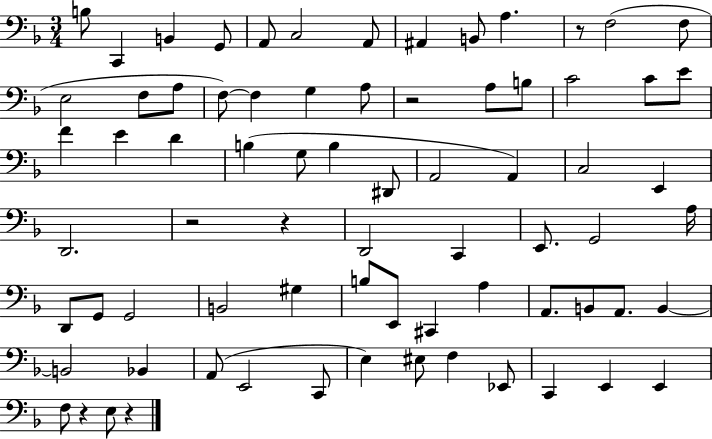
{
  \clef bass
  \numericTimeSignature
  \time 3/4
  \key f \major
  b8 c,4 b,4 g,8 | a,8 c2 a,8 | ais,4 b,8 a4. | r8 f2( f8 | \break e2 f8 a8 | f8~) f4 g4 a8 | r2 a8 b8 | c'2 c'8 e'8 | \break f'4 e'4 d'4 | b4( g8 b4 dis,8 | a,2 a,4) | c2 e,4 | \break d,2. | r2 r4 | d,2 c,4 | e,8. g,2 a16 | \break d,8 g,8 g,2 | b,2 gis4 | b8 e,8 cis,4 a4 | a,8. b,8 a,8. b,4~ | \break b,2 bes,4 | a,8( e,2 c,8 | e4) eis8 f4 ees,8 | c,4 e,4 e,4 | \break f8 r4 e8 r4 | \bar "|."
}